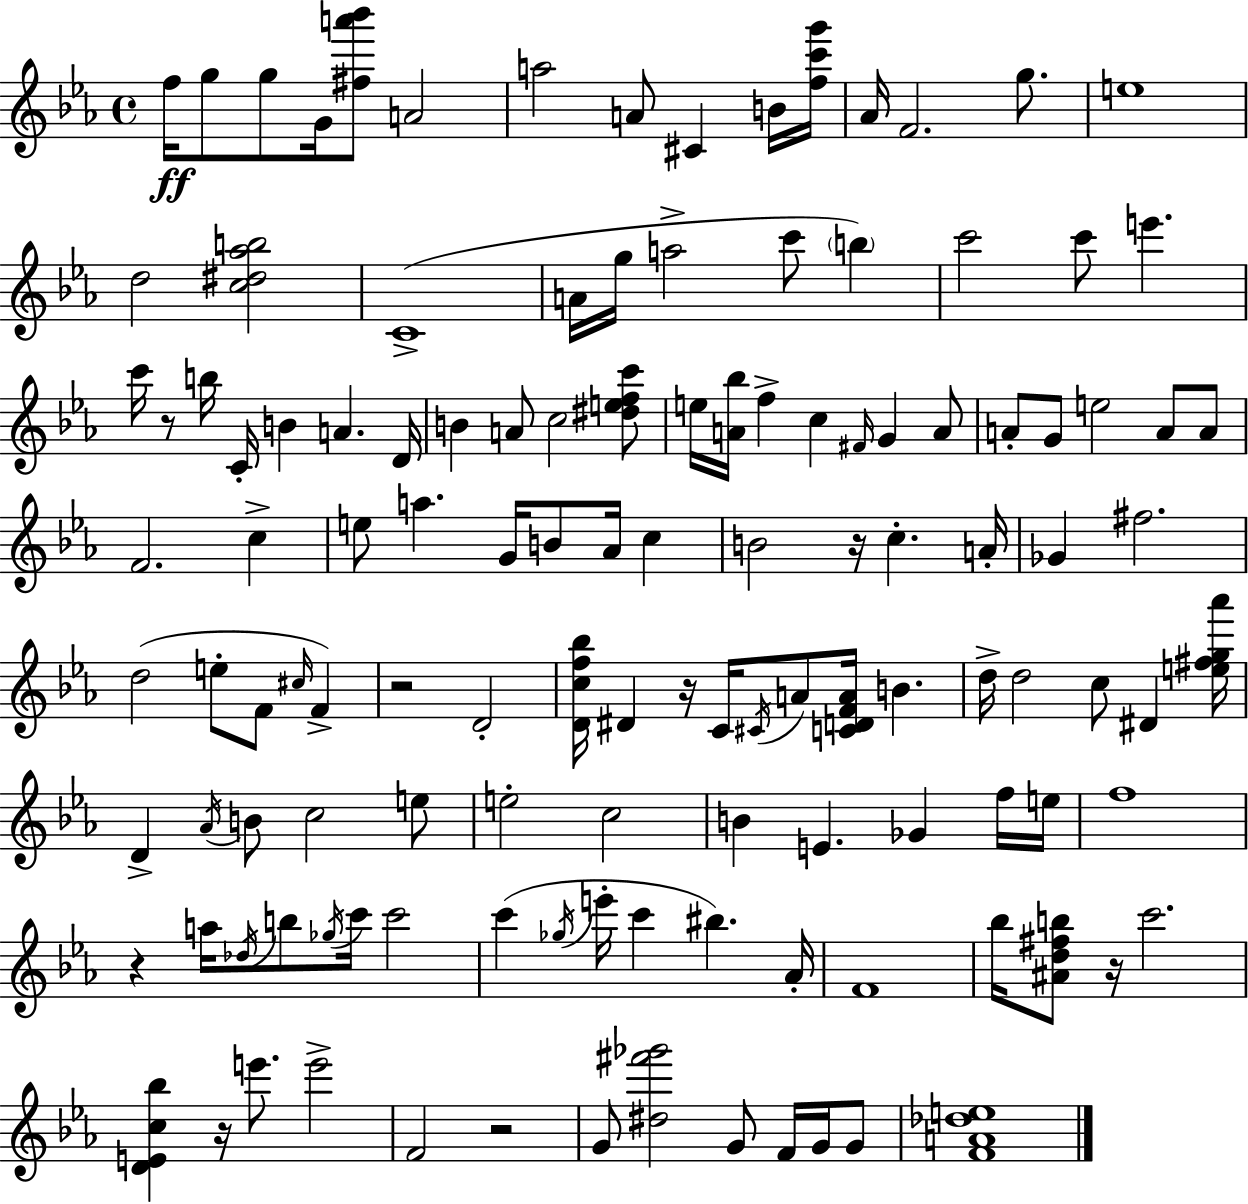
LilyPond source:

{
  \clef treble
  \time 4/4
  \defaultTimeSignature
  \key ees \major
  f''16\ff g''8 g''8 g'16 <fis'' a''' bes'''>8 a'2 | a''2 a'8 cis'4 b'16 <f'' c''' g'''>16 | aes'16 f'2. g''8. | e''1 | \break d''2 <c'' dis'' aes'' b''>2 | c'1->( | a'16 g''16 a''2-> c'''8 \parenthesize b''4) | c'''2 c'''8 e'''4. | \break c'''16 r8 b''16 c'16-. b'4 a'4. d'16 | b'4 a'8 c''2 <dis'' e'' f'' c'''>8 | e''16 <a' bes''>16 f''4-> c''4 \grace { fis'16 } g'4 a'8 | a'8-. g'8 e''2 a'8 a'8 | \break f'2. c''4-> | e''8 a''4. g'16 b'8 aes'16 c''4 | b'2 r16 c''4.-. a'16-. | ges'4 fis''2. | \break d''2( e''8-. f'8 \grace { cis''16 }) f'4-> | r2 d'2-. | <d' c'' f'' bes''>16 dis'4 r16 c'16 \acciaccatura { cis'16 } a'8 <c' d' f' a'>16 b'4. | d''16-> d''2 c''8 dis'4 <e'' fis'' g'' aes'''>16 | \break d'4-> \acciaccatura { aes'16 } b'8 c''2 e''8 | e''2-. c''2 | b'4 e'4. ges'4 f''16 e''16 | f''1 | \break r4 a''16 \acciaccatura { des''16 } b''8 \acciaccatura { ges''16 } c'''16 c'''2 | c'''4( \acciaccatura { ges''16 } e'''16-. c'''4 bis''4.) aes'16-. | f'1 | bes''16 <ais' d'' fis'' b''>8 r16 c'''2. | \break <d' e' c'' bes''>4 r16 e'''8. e'''2-> | f'2 r2 | g'8 <dis'' fis''' ges'''>2 g'8 f'16 g'16 g'8 | <f' a' des'' e''>1 | \break \bar "|."
}